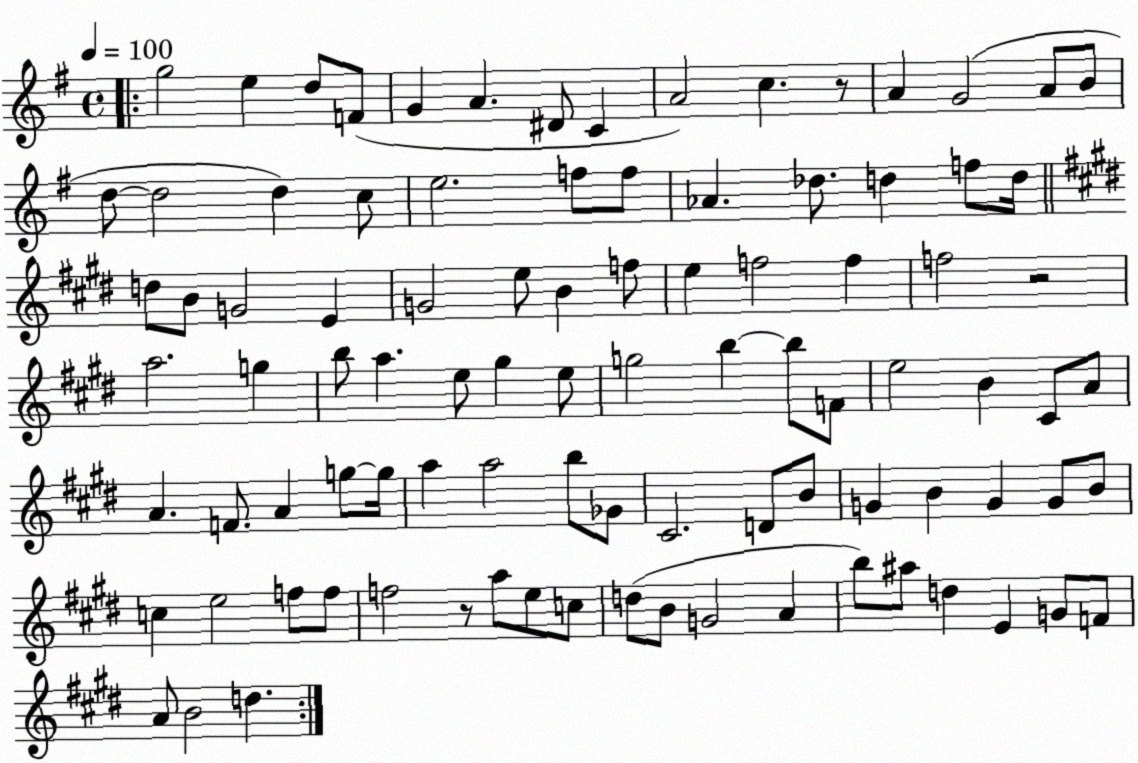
X:1
T:
M:C
L:1/8
Q:1/4=100
K:G
|: g4 e2 d (=F | G2 A3 ^D C2 | A4) c3 z | A2 (G4 A B |
d- d4 d2) c | e6 =f =f | _A3 _d3/2 =d2 =f =d/2 ||
K:E
=d B =G4 E2 | =G4 e B2 =f | e2 =f4 =f2 | =f4 z4 |
a6 =g2 | b a3 e g2 e | =g4 b2- b =F | e4 B2 C A |
A3 =F3/2 A2 =g- =g/2 | a2 a4 b _G | C6 =D B | =G2 B2 =G2 =G B |
=c2 e4 =f =f | =f4 z a e =c | (=d B =G4 A2 | b) ^a =d2 E2 =G =F |
A B4 =d3 :|